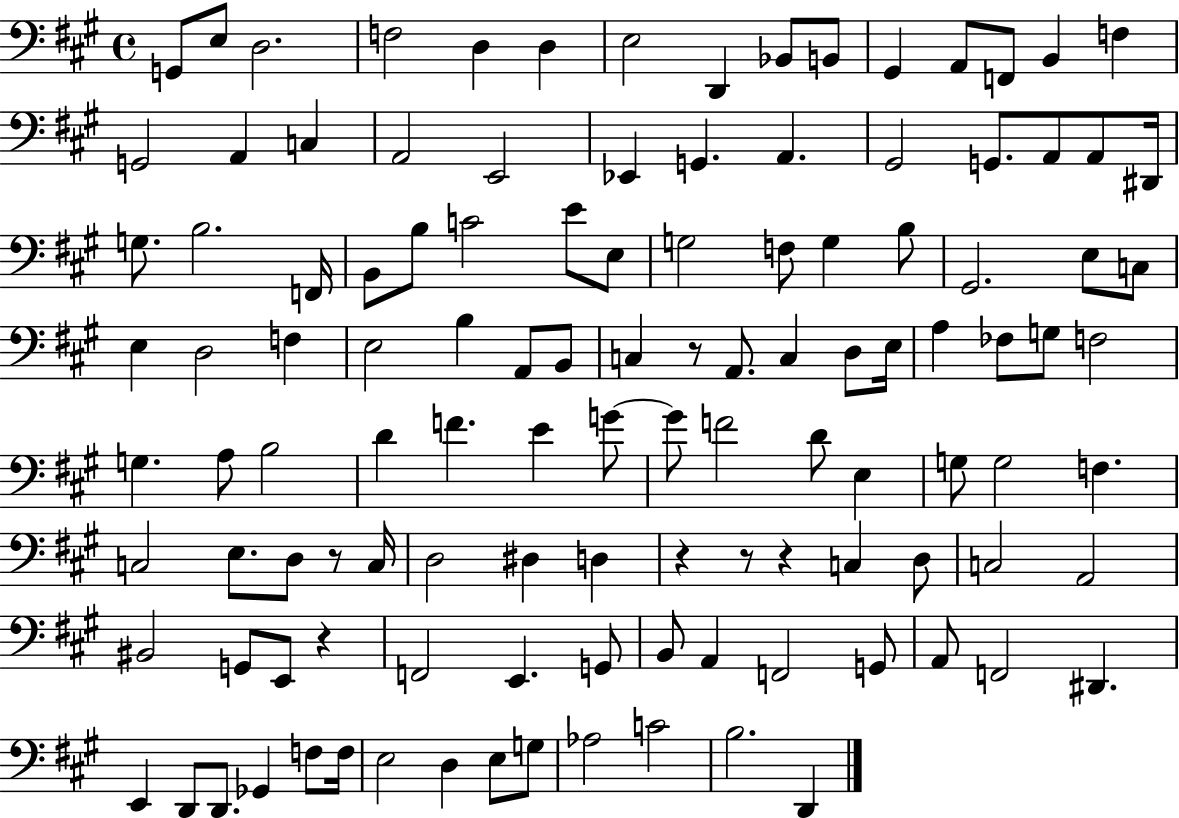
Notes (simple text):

G2/e E3/e D3/h. F3/h D3/q D3/q E3/h D2/q Bb2/e B2/e G#2/q A2/e F2/e B2/q F3/q G2/h A2/q C3/q A2/h E2/h Eb2/q G2/q. A2/q. G#2/h G2/e. A2/e A2/e D#2/s G3/e. B3/h. F2/s B2/e B3/e C4/h E4/e E3/e G3/h F3/e G3/q B3/e G#2/h. E3/e C3/e E3/q D3/h F3/q E3/h B3/q A2/e B2/e C3/q R/e A2/e. C3/q D3/e E3/s A3/q Fb3/e G3/e F3/h G3/q. A3/e B3/h D4/q F4/q. E4/q G4/e G4/e F4/h D4/e E3/q G3/e G3/h F3/q. C3/h E3/e. D3/e R/e C3/s D3/h D#3/q D3/q R/q R/e R/q C3/q D3/e C3/h A2/h B#2/h G2/e E2/e R/q F2/h E2/q. G2/e B2/e A2/q F2/h G2/e A2/e F2/h D#2/q. E2/q D2/e D2/e. Gb2/q F3/e F3/s E3/h D3/q E3/e G3/e Ab3/h C4/h B3/h. D2/q